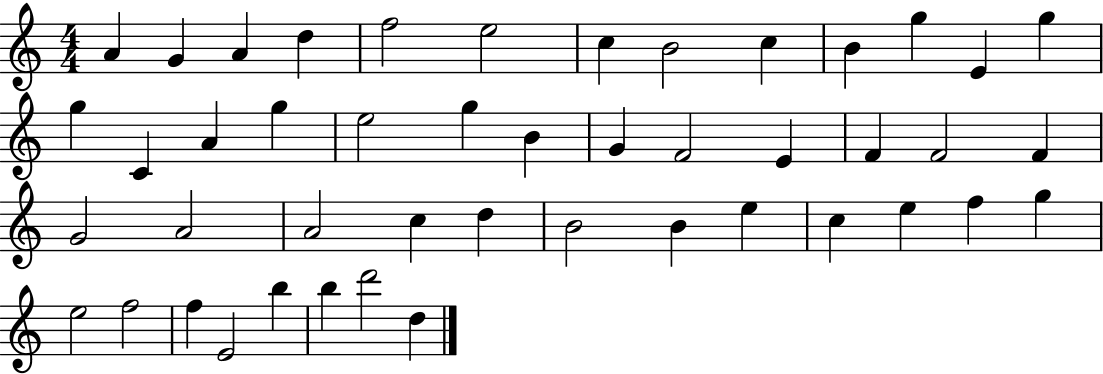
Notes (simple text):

A4/q G4/q A4/q D5/q F5/h E5/h C5/q B4/h C5/q B4/q G5/q E4/q G5/q G5/q C4/q A4/q G5/q E5/h G5/q B4/q G4/q F4/h E4/q F4/q F4/h F4/q G4/h A4/h A4/h C5/q D5/q B4/h B4/q E5/q C5/q E5/q F5/q G5/q E5/h F5/h F5/q E4/h B5/q B5/q D6/h D5/q